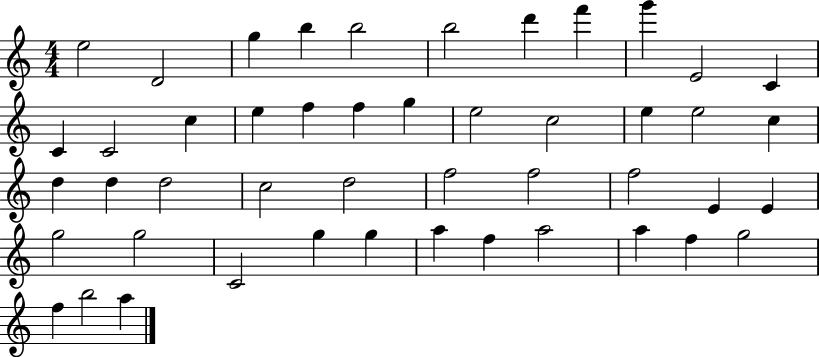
{
  \clef treble
  \numericTimeSignature
  \time 4/4
  \key c \major
  e''2 d'2 | g''4 b''4 b''2 | b''2 d'''4 f'''4 | g'''4 e'2 c'4 | \break c'4 c'2 c''4 | e''4 f''4 f''4 g''4 | e''2 c''2 | e''4 e''2 c''4 | \break d''4 d''4 d''2 | c''2 d''2 | f''2 f''2 | f''2 e'4 e'4 | \break g''2 g''2 | c'2 g''4 g''4 | a''4 f''4 a''2 | a''4 f''4 g''2 | \break f''4 b''2 a''4 | \bar "|."
}